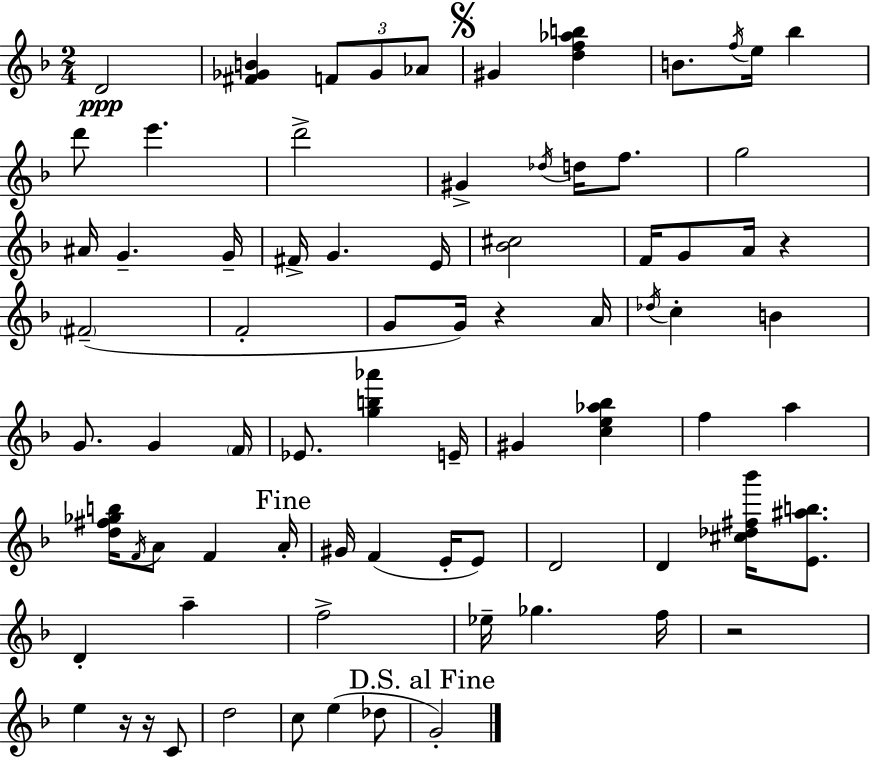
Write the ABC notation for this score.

X:1
T:
M:2/4
L:1/8
K:F
!ppp!D4 | [^F_G=B]2 (3=F _G _A !segno!| ^G2 [df_a=b]2 | =B3/2 {/f/2} e/2 _b2 |
d' e'3 | !accent!d'4 | !accent!^G2 {/_d/2} =d/2 f3/2 | g4 |
^A/2 !tenuto!G3 !tenuto!G/2 | !accent!^F/2 G3 E/2 | [B^c]4 | F/2 G A/2 z2 |
(!tenuto!^F4 | .F4 | G G/2) z2 A/2 | {/_d/2} .c2 =B2 |
G3/2 G2 F/2 | _E3/2 [g=b_a']2 !tenuto!=E/2 | ^G2 [ce_ab]2 | f2 a2 |
[d^f_g=b]/2 {/=F/2} A =F2 .A/2 "^Fine"| ^G/2 (F2 .E/2 E) | D4 | D2 [^c_d^fb']/2 [E^a=b]3/2 |
.D2 !tenuto!a2 | !accent!f4 | !tenuto!_e/2 _g3 f/2 | z4 |
e2 z/2 z/2 C | d4 | c (e2 _d | .G4) "^D.S. al Fine"|]